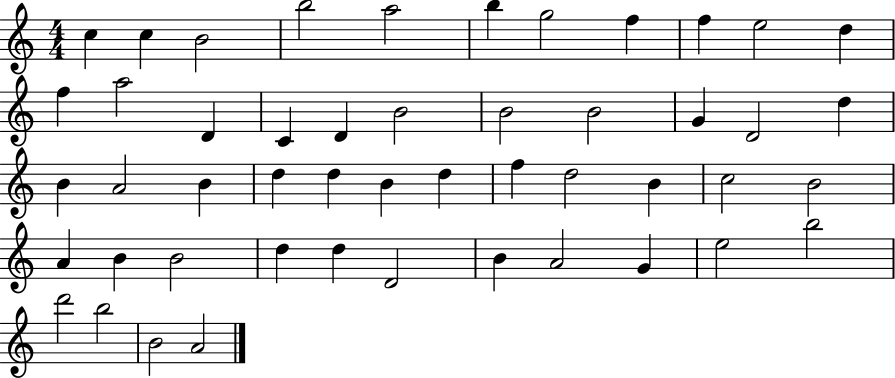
C5/q C5/q B4/h B5/h A5/h B5/q G5/h F5/q F5/q E5/h D5/q F5/q A5/h D4/q C4/q D4/q B4/h B4/h B4/h G4/q D4/h D5/q B4/q A4/h B4/q D5/q D5/q B4/q D5/q F5/q D5/h B4/q C5/h B4/h A4/q B4/q B4/h D5/q D5/q D4/h B4/q A4/h G4/q E5/h B5/h D6/h B5/h B4/h A4/h